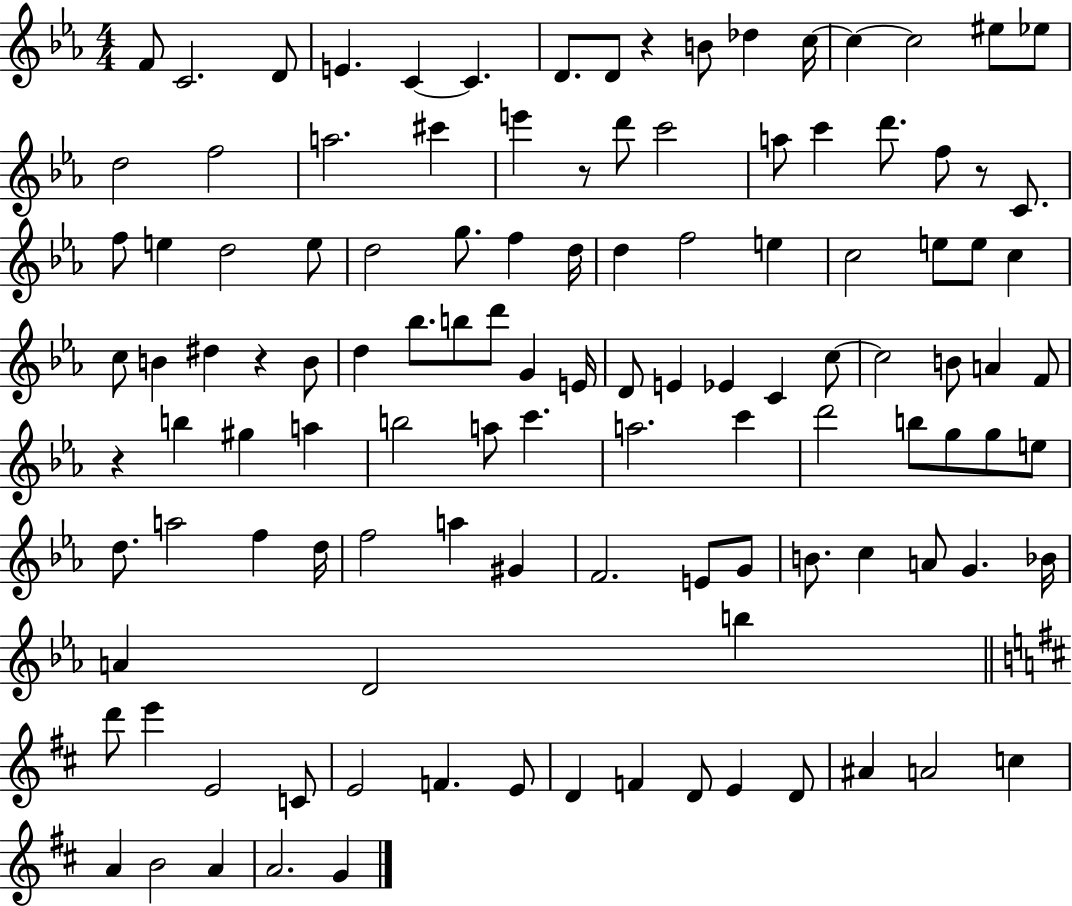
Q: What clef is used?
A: treble